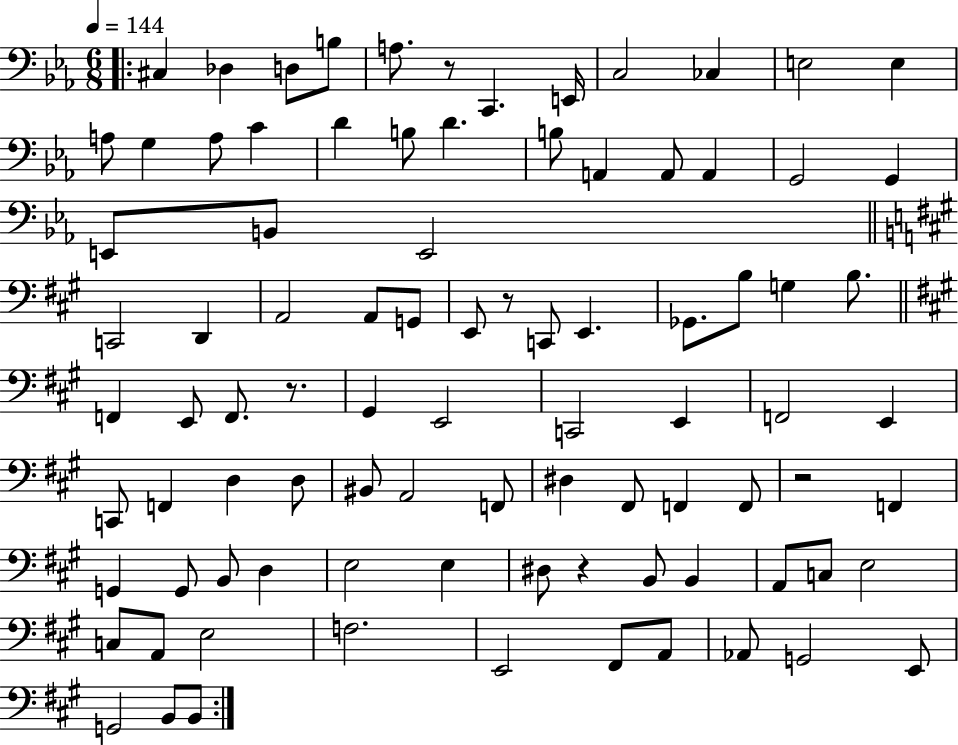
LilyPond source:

{
  \clef bass
  \numericTimeSignature
  \time 6/8
  \key ees \major
  \tempo 4 = 144
  \repeat volta 2 { \bar ".|:" cis4 des4 d8 b8 | a8. r8 c,4. e,16 | c2 ces4 | e2 e4 | \break a8 g4 a8 c'4 | d'4 b8 d'4. | b8 a,4 a,8 a,4 | g,2 g,4 | \break e,8 b,8 e,2 | \bar "||" \break \key a \major c,2 d,4 | a,2 a,8 g,8 | e,8 r8 c,8 e,4. | ges,8. b8 g4 b8. | \break \bar "||" \break \key a \major f,4 e,8 f,8. r8. | gis,4 e,2 | c,2 e,4 | f,2 e,4 | \break c,8 f,4 d4 d8 | bis,8 a,2 f,8 | dis4 fis,8 f,4 f,8 | r2 f,4 | \break g,4 g,8 b,8 d4 | e2 e4 | dis8 r4 b,8 b,4 | a,8 c8 e2 | \break c8 a,8 e2 | f2. | e,2 fis,8 a,8 | aes,8 g,2 e,8 | \break g,2 b,8 b,8 | }
}